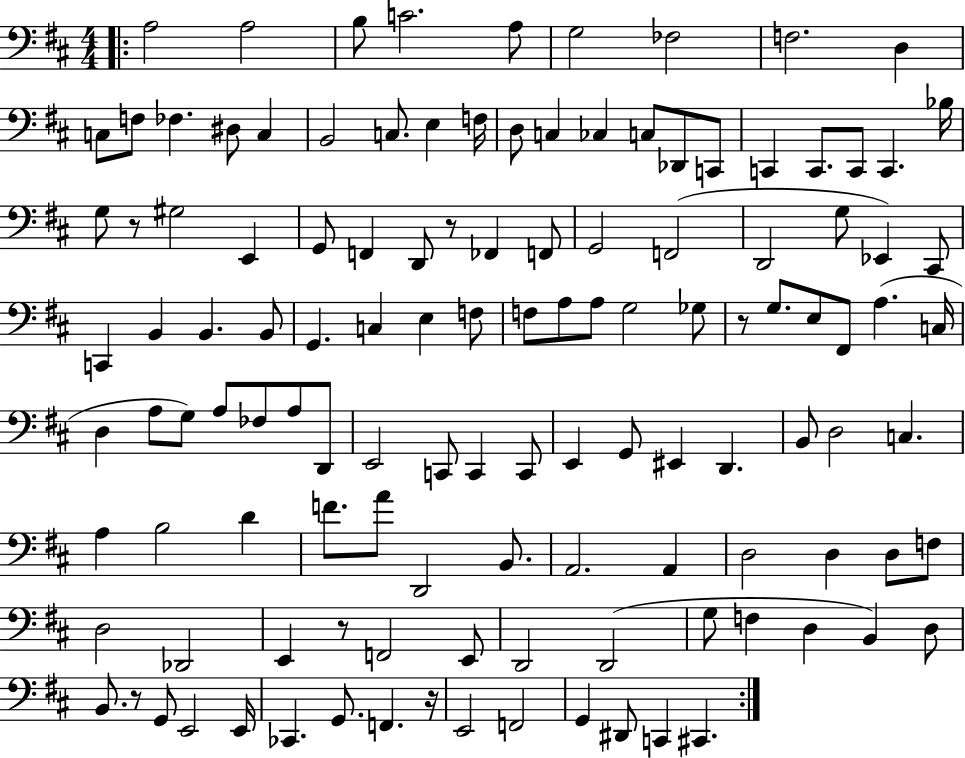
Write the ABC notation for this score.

X:1
T:
M:4/4
L:1/8
K:D clef=bass
|: A,4 A,4 | B, =C6 A, | G,4 _F,4 | =F,6 D,2 |
=C, =F, _F,3 ^D, =C,2 | B,,4 =C,3/2 E,2 =F,/2 | D, =C,2 _C,2 =C, _D,, =C,, | =C,,2 =C,,3/2 =C,, =C,,3 _B,/2 |
G, z ^G,4 E,,2 | G,, =F,,2 D,, z _F,,2 =F,, | G,,4 (=F,,4 | D,,4 G, _E,,2) C,, |
=C,,2 B,,2 B,,3 B,, | G,,3 =C,2 E,2 =F, | =F, A, A, G,4 _G, | z G,3/2 E, F,, (A,3 =C,/2 |
D,2 A, G,) A, _F, A, D,, | E,,4 =C,, =C,,2 =C,, | E,,2 G,, ^E,,2 D,,3 | B,, D,4 =C,3 |
A,2 B,4 D2 | =F3/2 A D,,4 B,,3/2 | A,,6 A,,2 | D,4 D,2 D, =F, |
D,4 _D,,4 | E,,2 z =F,,4 E,, | D,,4 (D,,4 | G, =F,2 D,2 B,,2) D, |
B,,3/2 z G,, E,,4 E,,/2 | _C,,3 G,,3/2 =F,,3 z/2 | E,,4 =F,,4 | G,,2 ^D,, =C,,2 ^C,,3 :|